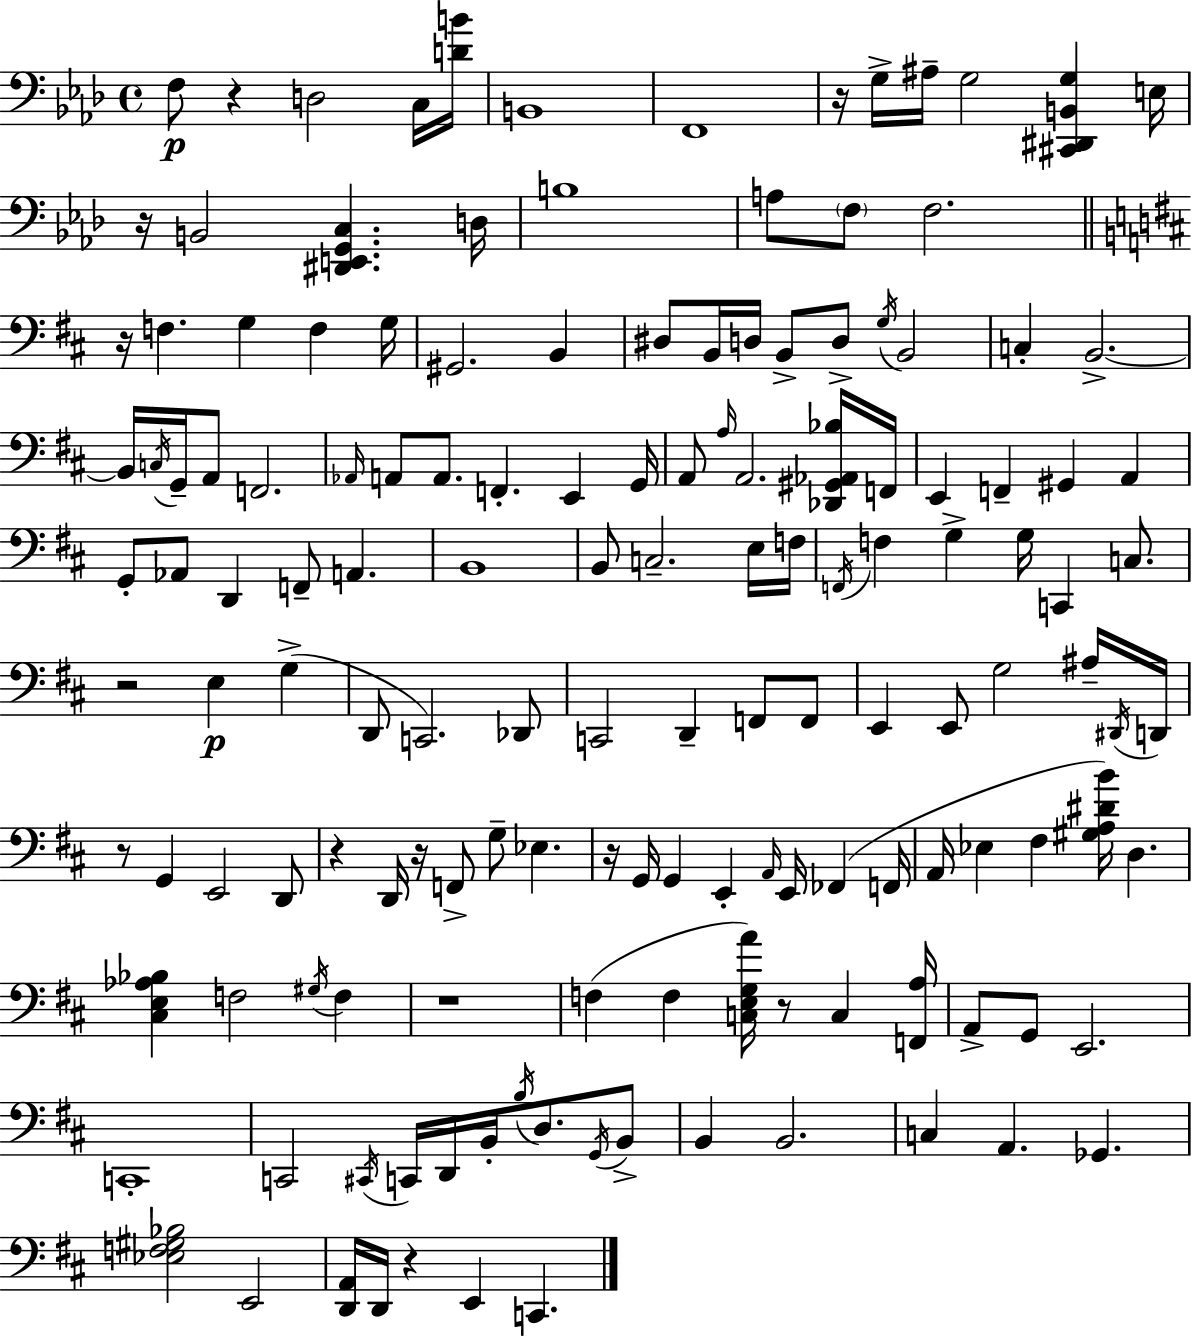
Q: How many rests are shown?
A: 12